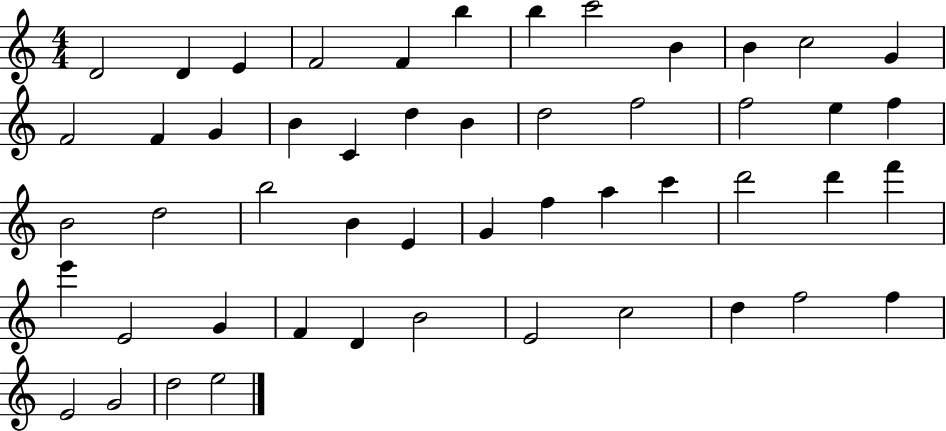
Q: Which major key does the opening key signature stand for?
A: C major